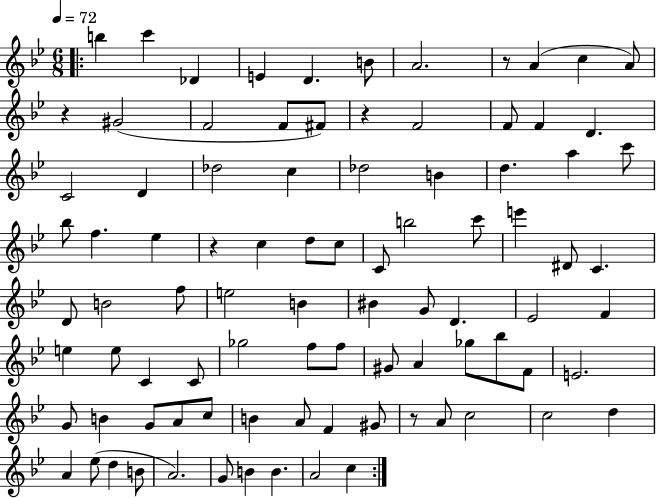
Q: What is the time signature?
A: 6/8